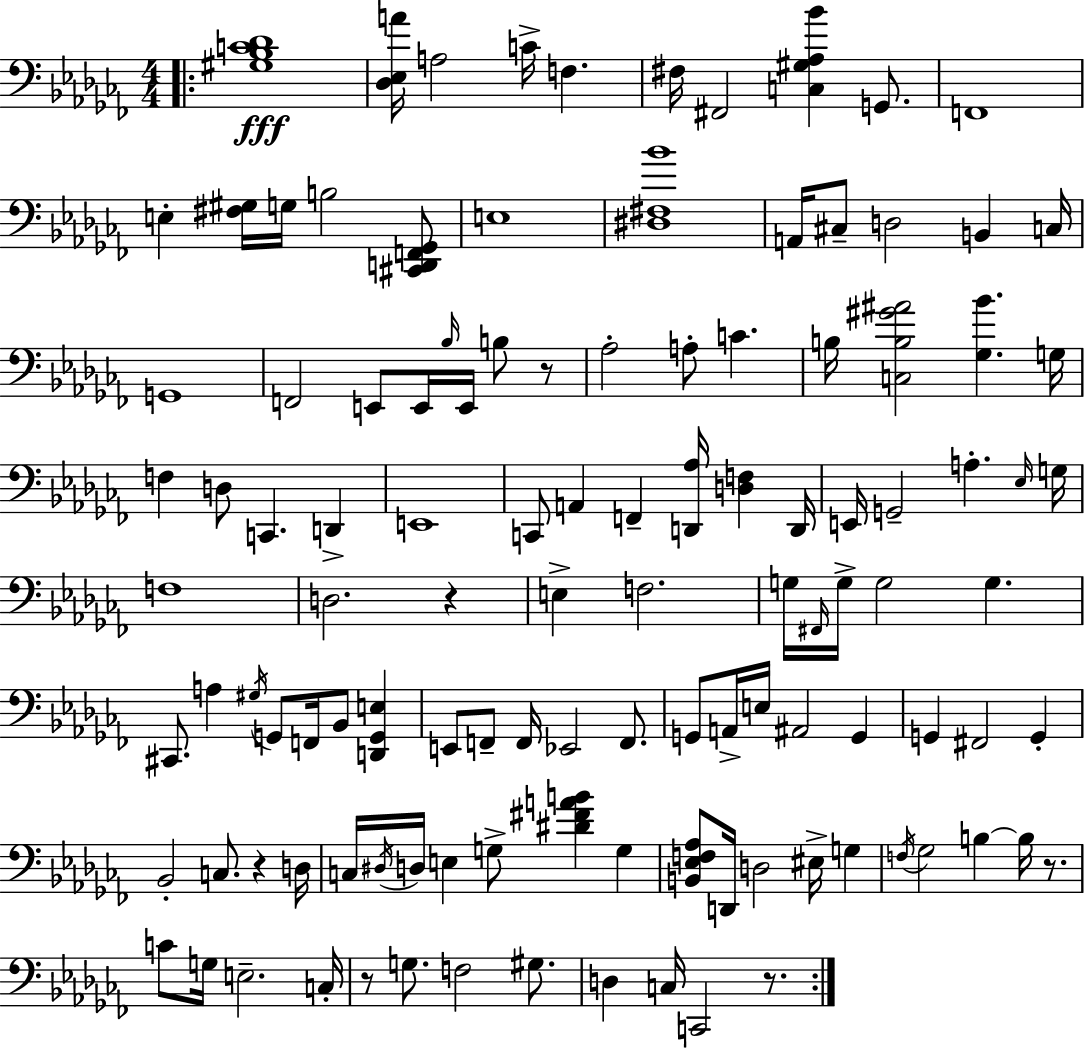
{
  \clef bass
  \numericTimeSignature
  \time 4/4
  \key aes \minor
  \repeat volta 2 { \bar ".|:" <gis bes c' des'>1\fff | <des ees a'>16 a2 c'16-> f4. | fis16 fis,2 <c gis aes bes'>4 g,8. | f,1 | \break e4-. <fis gis>16 g16 b2 <cis, d, f, ges,>8 | e1 | <dis fis bes'>1 | a,16 cis8-- d2 b,4 c16 | \break g,1 | f,2 e,8 e,16 \grace { bes16 } e,16 b8 r8 | aes2-. a8-. c'4. | b16 <c b gis' ais'>2 <ges bes'>4. g16 | \break f4 d8 c,4. d,4-> | e,1 | c,8 a,4 f,4-- <d, aes>16 <d f>4 d,16 | e,16 g,2-- a4.-. \grace { ees16 } g16 | \break f1 | d2. r4 | e4-> f2. | g16 \grace { fis,16 } g16-> g2 g4. | \break cis,8. a4 \acciaccatura { gis16 } g,8 f,16 bes,8 <d, g, e>4 | e,8 f,8-- f,16 ees,2 f,8. | g,8 a,16-> e16 ais,2 g,4 | g,4 fis,2 g,4-. | \break bes,2-. c8. r4 d16 | c16 \acciaccatura { dis16 } d16 e4 g8-> <dis' fis' a' b'>4 g4 | <b, ees f aes>8 d,16 d2 eis16-> g4 | \acciaccatura { f16 } ges2 b4~ b16 r8. | \break c'8 g16 e2.-- c16-. | r8 g8. f2 gis8. | d4 c16 c,2 r8. | }
}